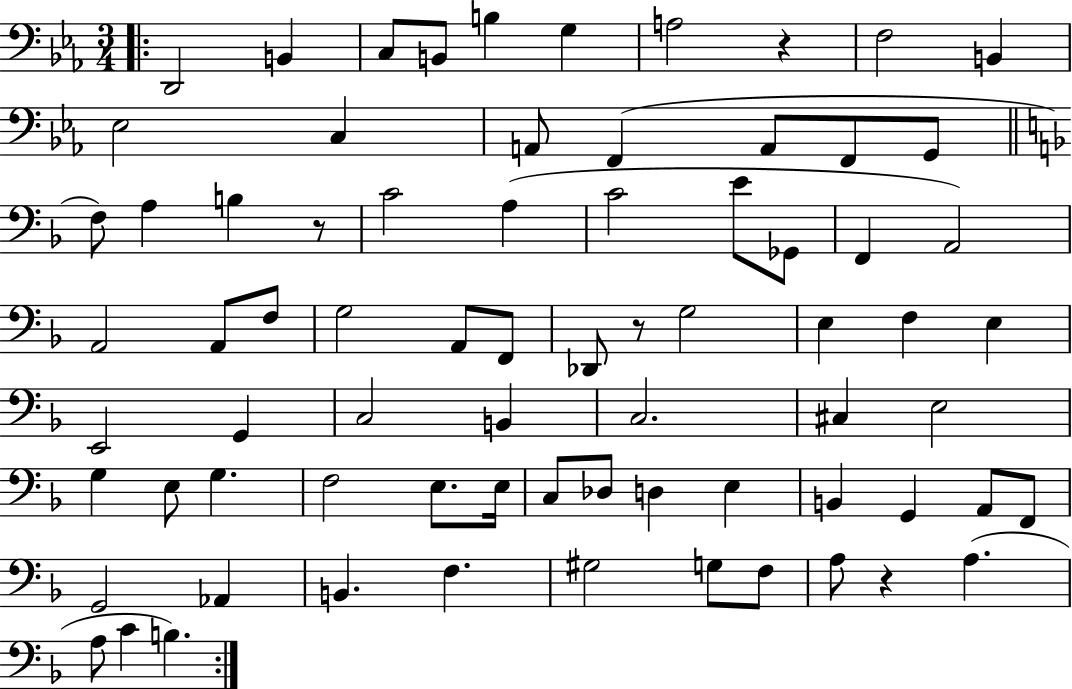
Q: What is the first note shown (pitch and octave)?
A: D2